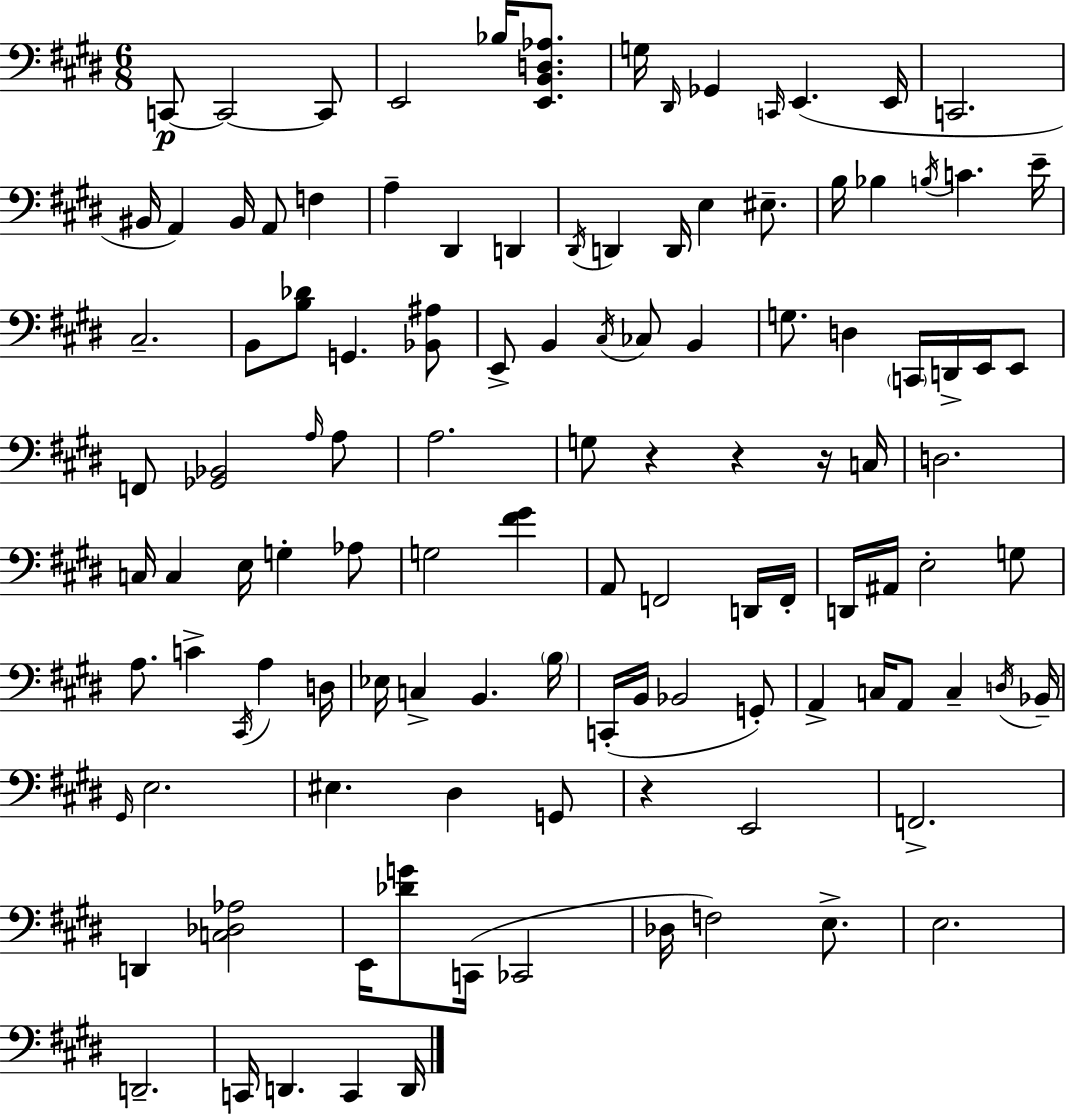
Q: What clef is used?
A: bass